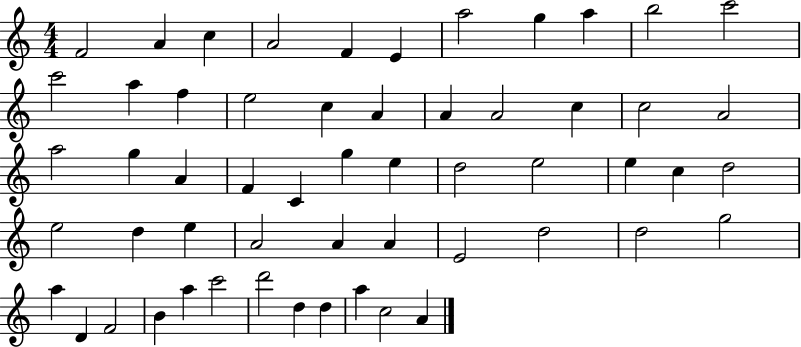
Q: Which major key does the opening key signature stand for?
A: C major